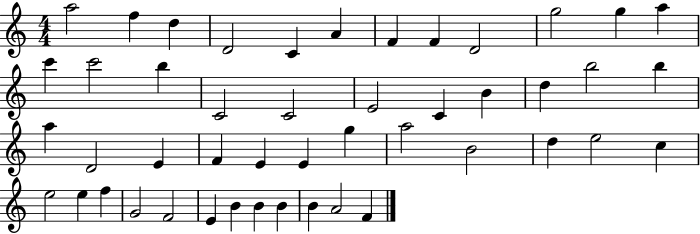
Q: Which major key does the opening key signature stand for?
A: C major